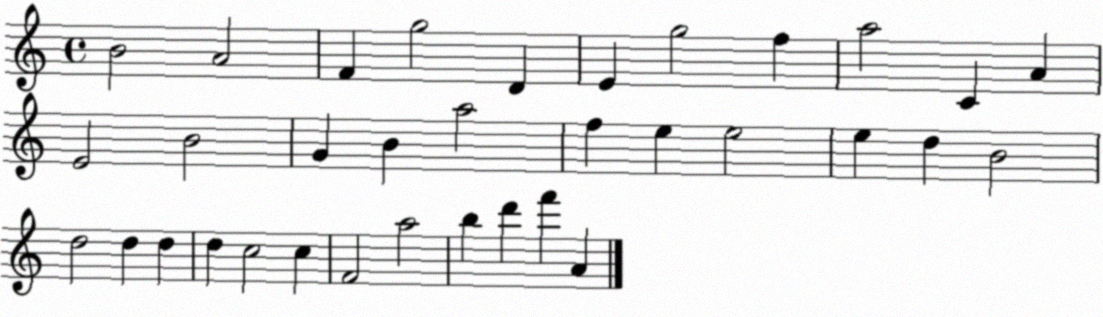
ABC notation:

X:1
T:
M:C
L:1/8
K:C
B4 A4 | F2 g4 D2 | E2 g4 f2 | a4 C2 A2 |
E4 B4 | G2 B2 a4 | f2 e2 e4 | e2 d2 B4 |
d4 d2 d2 | d2 c4 c2 | F4 a4 | b2 d'2 f'2 A2 |]